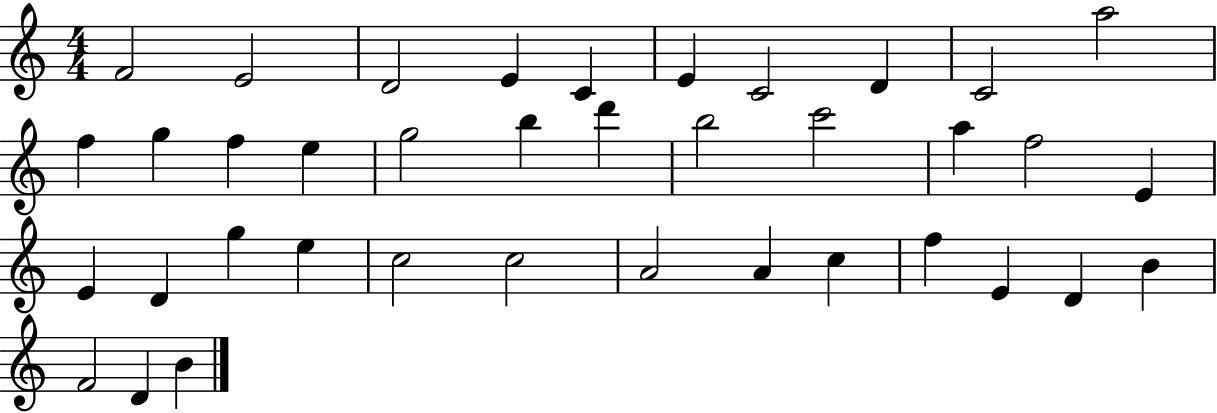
F4/h E4/h D4/h E4/q C4/q E4/q C4/h D4/q C4/h A5/h F5/q G5/q F5/q E5/q G5/h B5/q D6/q B5/h C6/h A5/q F5/h E4/q E4/q D4/q G5/q E5/q C5/h C5/h A4/h A4/q C5/q F5/q E4/q D4/q B4/q F4/h D4/q B4/q